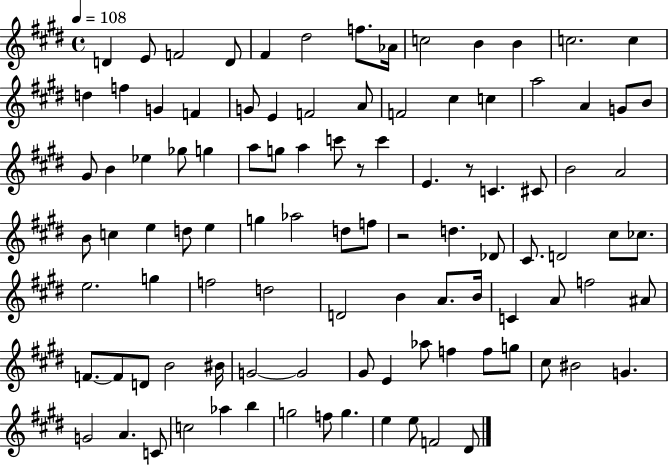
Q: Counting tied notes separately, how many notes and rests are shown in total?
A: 102